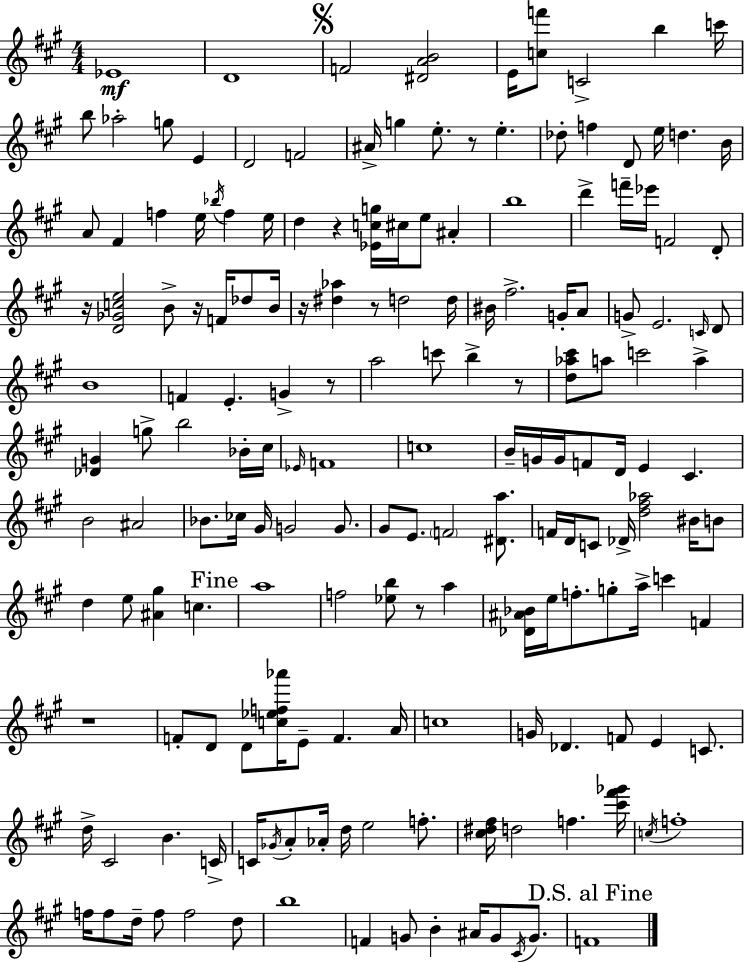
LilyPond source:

{
  \clef treble
  \numericTimeSignature
  \time 4/4
  \key a \major
  ees'1\mf | d'1 | \mark \markup { \musicglyph "scripts.segno" } f'2 <dis' a' b'>2 | e'16 <c'' f'''>8 c'2-> b''4 c'''16 | \break b''8 aes''2-. g''8 e'4 | d'2 f'2 | ais'16-> g''4 e''8.-. r8 e''4.-. | des''8-. f''4 d'8 e''16 d''4. b'16 | \break a'8 fis'4 f''4 e''16 \acciaccatura { bes''16 } f''4 e''16 | d''4 r4 <ees' c'' g''>16 cis''16 e''8 ais'4-. | b''1 | d'''4-> f'''16-- ees'''16 f'2 d'8-. | \break r16 <d' ges' c'' e''>2 b'8-> r16 f'16 des''8 b'16 | r16 <dis'' aes''>4 r8 d''2 d''16 | bis'16 fis''2.-> g'16-. a'8 | g'8-> e'2. \grace { c'16 } d'8 | \break b'1 | f'4 e'4.-. g'4-> r8 | a''2 c'''8 b''4-> r8 | <d'' aes'' cis'''>8 a''8 c'''2 a''4-> | \break <des' g'>4 g''8-> b''2 bes'16-. cis''16 | \grace { ees'16 } f'1 | c''1 | b'16-- g'16 g'16 f'8 d'16 e'4 cis'4. | \break b'2 ais'2 | bes'8. ces''16 gis'16 g'2 g'8. | gis'8 e'8. \parenthesize f'2 <dis' a''>8. | f'16 d'16 c'8 des'16-> <d'' fis'' aes''>2 bis'16 b'8 | \break d''4 e''8 <ais' gis''>4 c''4. | \once \override Score.RehearsalMark.break-visibility = #begin-of-line-invisible \once \override Score.RehearsalMark.self-alignment-X = #RIGHT \mark "Fine" a''1 | f''2 <ees'' b''>8 r8 a''4 | <des' ais' bes'>16 e''16 f''8.-. g''8-. a''16-> c'''4 f'4 | \break r1 | f'8-. d'8 d'8 <c'' ees'' f'' aes'''>16 e'8-- f'4. a'16 | c''1 | g'16 des'4. f'8 e'4 c'8. | \break d''16-> cis'2 b'4. c'16-> | c'16 \acciaccatura { ges'16 } a'8-. aes'16-. d''16 e''2 f''8.-. | <cis'' dis'' fis''>16 d''2 f''4. <cis''' fis''' ges'''>16 | \acciaccatura { c''16 } f''1-. | \break f''16 f''8 d''16-- f''8 f''2 d''8 | b''1 | f'4 g'8 b'4-. ais'16 g'8 \acciaccatura { cis'16 } g'8. | f'1 | \break \once \override Score.RehearsalMark.break-visibility = #begin-of-line-invisible \once \override Score.RehearsalMark.self-alignment-X = #RIGHT \mark "D.S. al Fine" \bar "|."
}